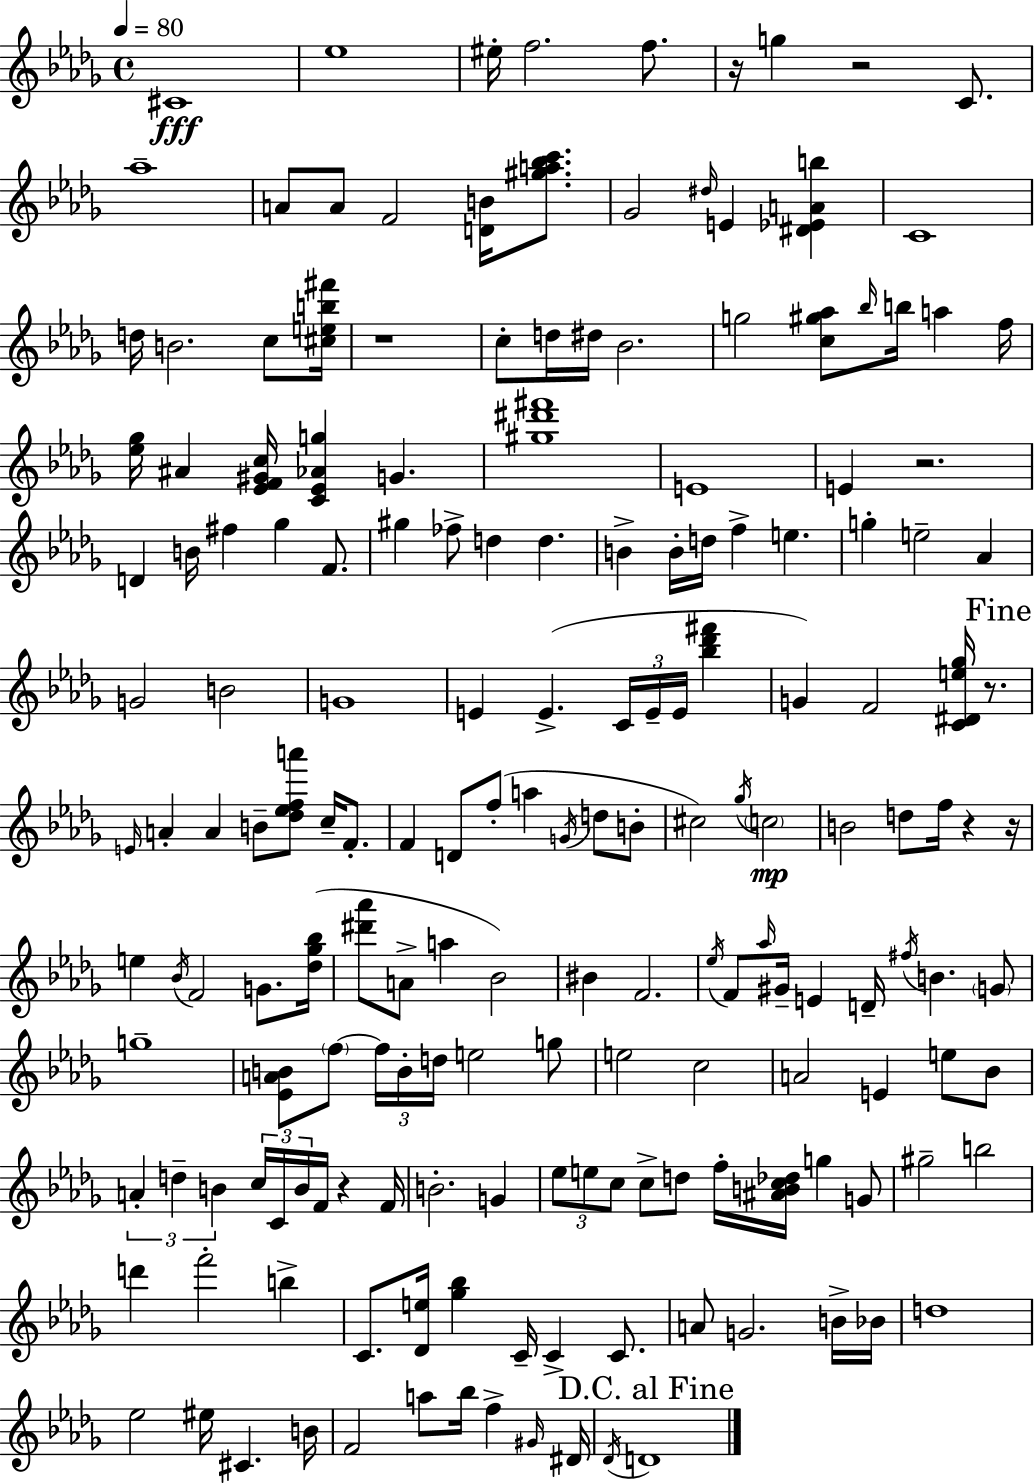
{
  \clef treble
  \time 4/4
  \defaultTimeSignature
  \key bes \minor
  \tempo 4 = 80
  cis'1\fff | ees''1 | eis''16-. f''2. f''8. | r16 g''4 r2 c'8. | \break aes''1-- | a'8 a'8 f'2 <d' b'>16 <gis'' a'' bes'' c'''>8. | ges'2 \grace { dis''16 } e'4 <dis' ees' a' b''>4 | c'1 | \break d''16 b'2. c''8 <cis'' e'' b'' fis'''>16 | r1 | c''8-. d''16 dis''16 bes'2. | g''2 <c'' gis'' aes''>8 \grace { bes''16 } b''16 a''4 f''16 | \break <ees'' ges''>16 ais'4 <ees' f' gis' c''>16 <c' ees' aes' g''>4 g'4. | <gis'' dis''' fis'''>1 | e'1 | e'4 r2. | \break d'4 b'16 fis''4 ges''4 f'8. | gis''4 fes''8-> d''4 d''4. | b'4-> b'16-. d''16 f''4-> e''4. | g''4-. e''2-- aes'4 | \break g'2 b'2 | g'1 | e'4 e'4.->( \tuplet 3/2 { c'16 e'16-- e'16 } <bes'' des''' fis'''>4 | g'4) f'2 <c' dis' e'' ges''>16 r8. | \break \once \override Score.RehearsalMark.break-visibility = #begin-of-line-invisible \once \override Score.RehearsalMark.self-alignment-X = #RIGHT \mark "Fine" \grace { e'16 } a'4-. a'4 b'8-- <des'' ees'' f'' a'''>8 c''16-- f'8.-. | f'4 d'8 f''8-.( a''4 \acciaccatura { g'16 } d''8 b'8-. | cis''2) \acciaccatura { ges''16 }\mp \parenthesize c''2 | b'2 d''8 f''16 r4 r16 | \break e''4 \acciaccatura { bes'16 } f'2 g'8. <des'' ges'' bes''>16( | <dis''' aes'''>8 a'8-> a''4 bes'2) | bis'4 f'2. | \acciaccatura { ees''16 } f'8 \grace { aes''16 } gis'16-- e'4 d'16-- \acciaccatura { fis''16 } b'4. \parenthesize g'8 | \break g''1-- | <ees' a' b'>8 \parenthesize f''8~ \tuplet 3/2 { f''16 b'16-. d''16 } e''2 g''8 | e''2 c''2 | a'2 e'4 e''8 bes'8 | \break \tuplet 3/2 { a'4-. d''4-- b'4 } \tuplet 3/2 { c''16 c'16 b'16 } f'16 r4 f'16 | b'2.-. g'4 | \tuplet 3/2 { ees''8 e''8 c''8 } c''8-> d''8 f''16-. <ais' b' c'' des''>16 g''4 g'8 | gis''2-- b''2 | \break d'''4 f'''2-. b''4-> | c'8. <des' e''>16 <ges'' bes''>4 c'16-- c'4-> c'8. | a'8 g'2. b'16-> bes'16 | d''1 | \break ees''2 eis''16 cis'4. b'16 | f'2 a''8 bes''16 f''4-> \grace { gis'16 } dis'16 | \acciaccatura { des'16 } d'1 | \once \override Score.RehearsalMark.break-visibility = #begin-of-line-invisible \once \override Score.RehearsalMark.self-alignment-X = #RIGHT \mark "D.C. al Fine" \bar "|."
}